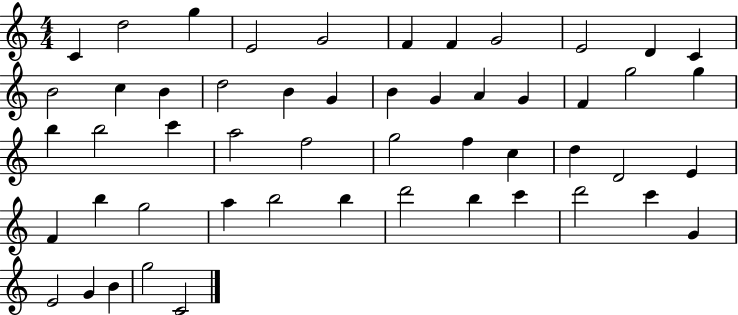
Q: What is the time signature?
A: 4/4